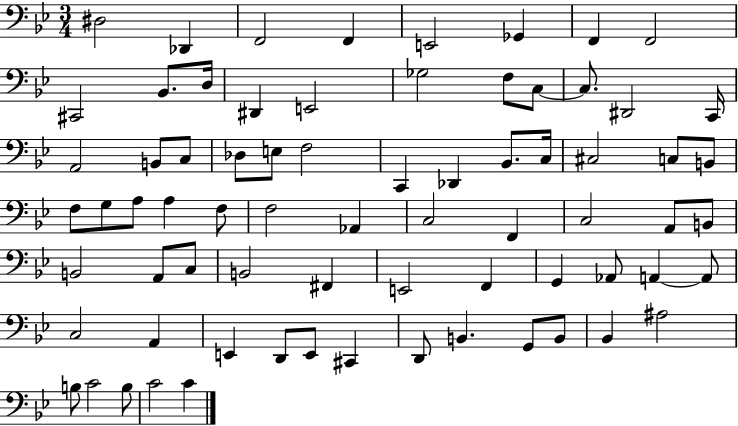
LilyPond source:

{
  \clef bass
  \numericTimeSignature
  \time 3/4
  \key bes \major
  dis2 des,4 | f,2 f,4 | e,2 ges,4 | f,4 f,2 | \break cis,2 bes,8. d16 | dis,4 e,2 | ges2 f8 c8~ | c8. dis,2 c,16 | \break a,2 b,8 c8 | des8 e8 f2 | c,4 des,4 bes,8. c16 | cis2 c8 b,8 | \break f8 g8 a8 a4 f8 | f2 aes,4 | c2 f,4 | c2 a,8 b,8 | \break b,2 a,8 c8 | b,2 fis,4 | e,2 f,4 | g,4 aes,8 a,4~ a,8 | \break c2 a,4 | e,4 d,8 e,8 cis,4 | d,8 b,4. g,8 b,8 | bes,4 ais2 | \break b8 c'2 b8 | c'2 c'4 | \bar "|."
}